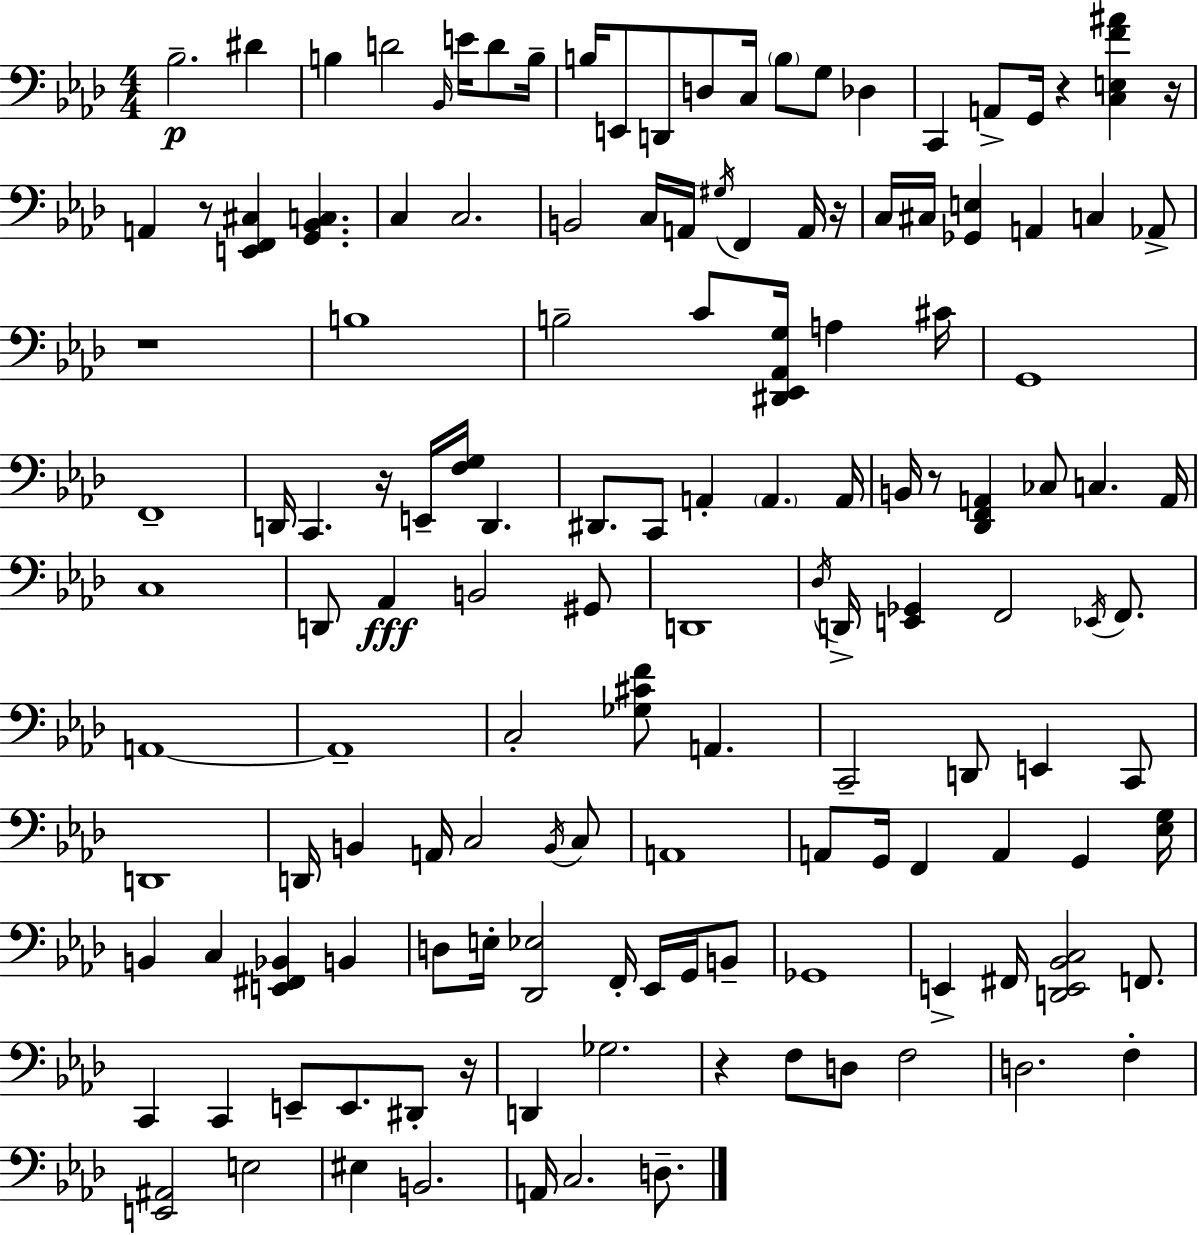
X:1
T:
M:4/4
L:1/8
K:Ab clef=bass
!p!!tenuto!B,6 ^D2 | =B,2 =D4 {_B,,/2} =E/2 =D !tenuto!=B,/2 | =B,/2 =E,, =D,, =D, C,/2 =B, G, _D,2 | C,,2 !accent!=A,, G,,/2 z2 [C,=E,F^A]2 z/2 |
=A,,2 z [=E,,F,,^C,]2 [G,,B,,=C,]3 | C,2 C,6 | =B,,4 C,/2 =A,,/2 {/^G,/2} F,,2 =A,,/2 z/2 | C,/2 ^C,/2 [_G,,=E,]2 =A,,2 =C,2 !accent!_A,, |
z8 | =B,8 | !tenuto!=B,4 C [^D,,E,,A,,G,]/2 =A,2 ^C/2 | G,,8 |
!tenuto!F,,8 | =D,,/2 C,,3 z/2 !tenuto!=E,,/2 [F,G,]/2 =D,,3 | ^D,,3/2 C,, .=A,,2 =A,,3 =A,,/2 | =B,,/2 z [D,,F,,=A,,]2 _C, =C,3 =A,,/2 |
C,8 | =D,, !fff!A,,2 =B,,4 ^G,, | =D,,8 | {/D,/2} !accent!=D,,/2 [=E,,_G,,]2 F,,4 {/_E,,/2} F,,3/2 |
=A,,8- | !tenuto!=A,,8 | .C,4 [_G,^CF] =A,,3 | !tenuto!C,,4 =D,, =E,,2 C,, |
=D,,8 | =D,,/2 =B,,2 =A,,/2 C,4 {/=B,,/2} C, | =A,,8 | =A,, G,,/2 F,,2 =A,,2 G,,2 [E,G,]/2 |
=B,,2 C,2 [=E,,^F,,_B,,]2 =B,,2 | =D, .=E,/2 [_D,,_E,]4 .F,,/2 _E,,/2 G,,/2 !tenuto!=B,, | _G,,8 | !accent!=E,,2 ^F,,/2 [=D,,=E,,B,,C,]4 =F,,3/2 |
C,,2 C,,2 !tenuto!=E,, =E,,3/2 .^D,, z/2 | =D,,2 _G,6 | z2 F, =D, F,4 | =D,6 .F,2 |
[=E,,^A,,]4 =E,4 | ^E,2 =B,,6 | =A,,/2 C,6 !tenuto!=D,3/2 |]